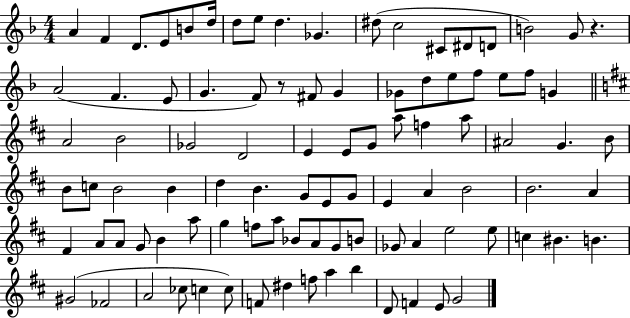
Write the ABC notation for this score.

X:1
T:
M:4/4
L:1/8
K:F
A2 F2 D3/2 E =B d/2 | d e d3 _G3 | (^d c4 ^C ^D =D | =B4) G z3 |
(A4 F3 E | G3 F) z ^F G2 | _G d e f e f =G2 ||
K:Bm
A4 B4 | _G4 D4 | E2 E G a =f2 a | ^A4 G3 B |
B =c B4 B2 | d2 B3 G E G | E2 A2 B4 | B6 A2 |
F2 A A G B2 a | g2 =f a _B A G =B | _G A2 e4 e | =c2 ^B3 =B3 |
(^G4 _F4 | A4 _c =c2 =c) | =F ^d2 =f a2 b2 | D =F2 E G4 |]